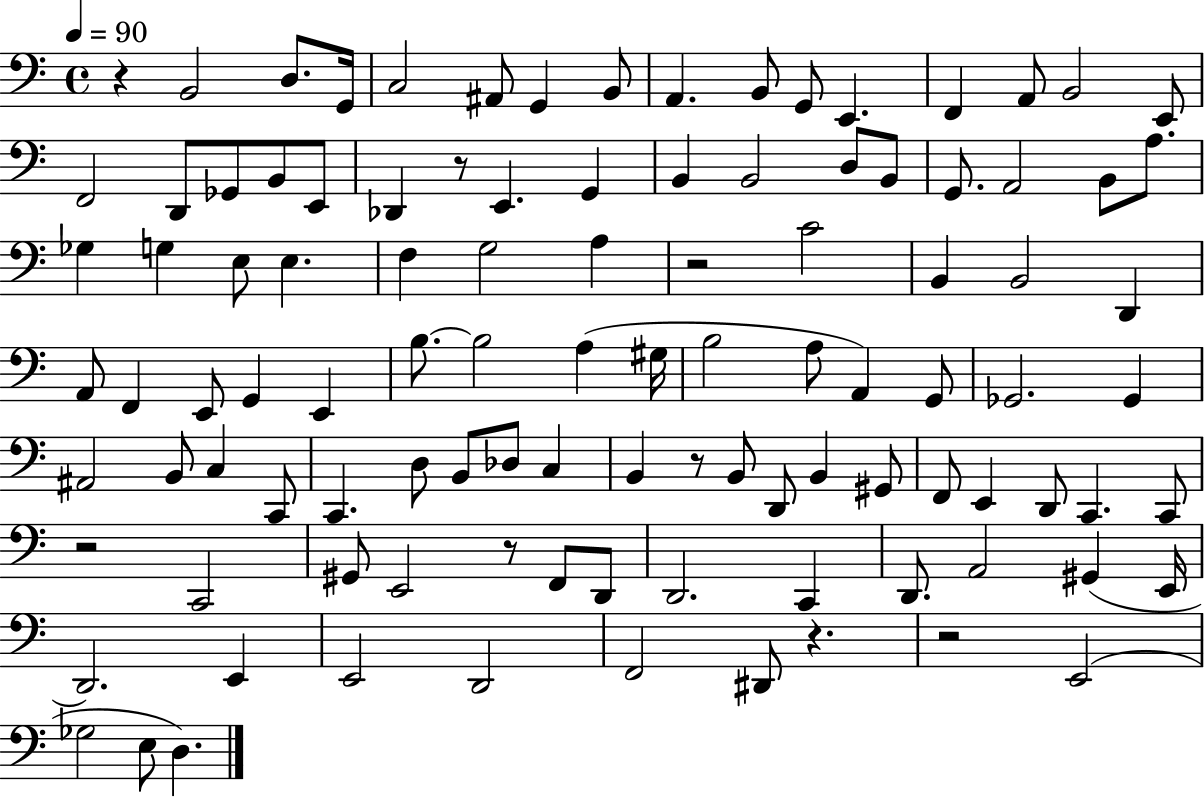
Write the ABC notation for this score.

X:1
T:
M:C
L:1/8
Q:1/4=90
K:C clef=bass
z2 B,,4 D,3/2 G,,/2 | C,4 ^A,, G,,2 B,, | A,,3 B,, G,, E,,3 | F,,2 A,, B,,4 E,, |
F,,4 D,, _G,, B,, E,, | _D,,2 z E,,3 G,,2 | B,,2 B,,4 D, B,, | G,,3/2 A,,4 B,, A,3/2 |
_G,2 =G,2 E, E,3 | F,2 G,4 A,2 | z4 C4 | B,,2 B,,4 D,,2 |
A,, F,,2 E,, G,,2 E,,2 | B,3/2- B,4 (A,2 ^G,/2 | B,4 A, A,,2) G,, | _G,,6 _G,,2 |
^A,,4 B,, C,2 C,, | C,,3 D, B,, _D, C,2 | B,,2 z B,, D,, B,,2 ^G,, | F,, E,,2 D,, C,,3 C,, |
z4 C,,4 | ^G,, E,,4 z F,, D,, | D,,6 C,,2 | D,,3/2 A,,4 (^G,,2 E,,/2 |
D,,6) E,,2 | E,,4 D,,4 | F,,4 ^D,, z3 | z4 (E,,4 |
_G,4 E, D,3) |]